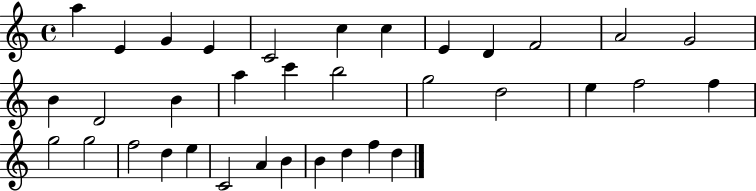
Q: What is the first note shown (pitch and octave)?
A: A5